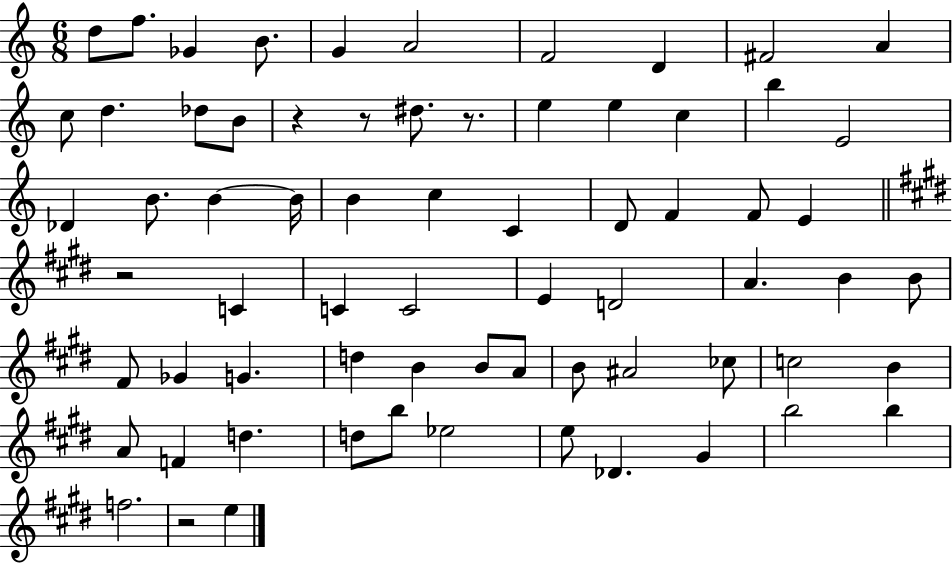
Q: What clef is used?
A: treble